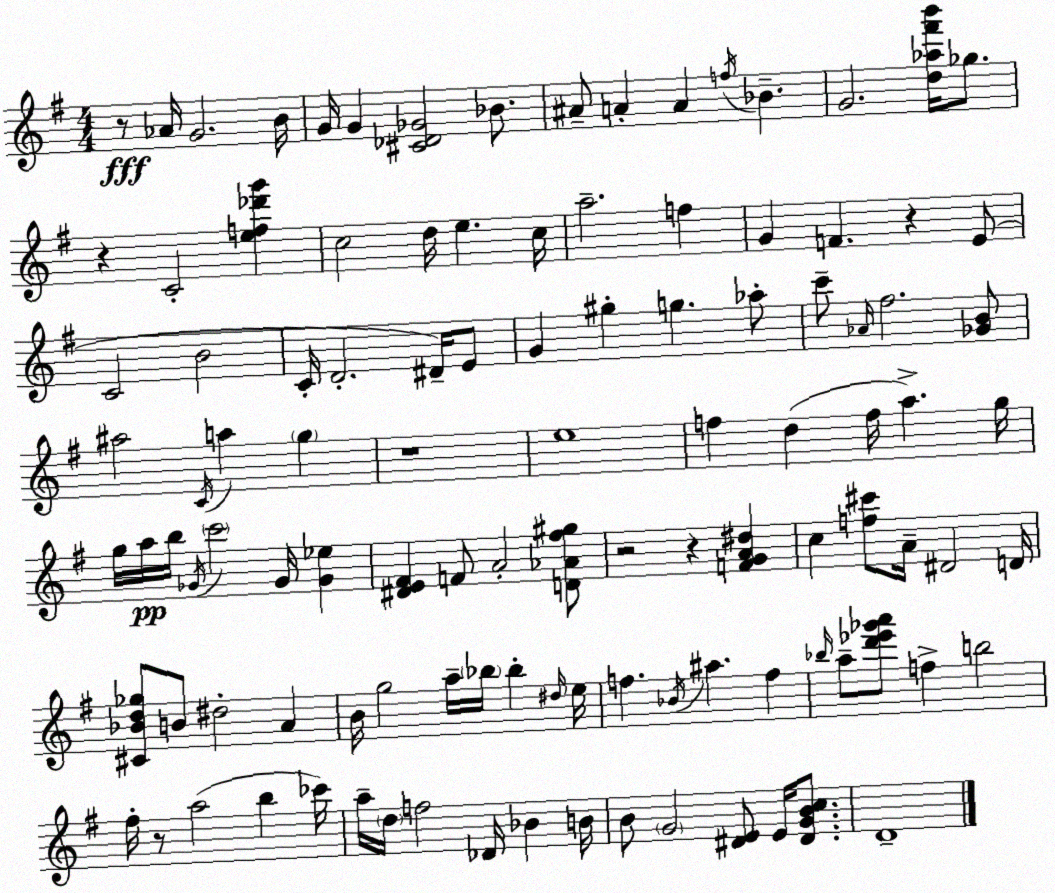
X:1
T:
M:4/4
L:1/8
K:Em
!fff!z _A/2 G6 B/2 | G/2 G2 [^C_D_G]4 _B3/2 | !tenuto!^A .=A2 =A2 {/=f/2} !tenuto!_B3 | G6 [d_af'b']/2 _g3/2 |
z2 .C4 [e=f_d'g']2 | c4 d/2 e3 c/2 | !tenuto!a6 =f2 | G2 =F3 z2 (E |
C4 B4 | .C/2 .D6 !tenuto!^D/2) E | G2 .^g2 =g3 ._a | !tenuto!c' {_A/2} f6 [_GB] |
^a4 {/C/2} =a2 g2 | z8 | e8 | =f2 (d2 =f/2 !accent!a3) g/2 |
g/2 !pp!a/2 b/2 {/_G/2} c'4 _G/2 [_G_e]2 | [^DEF]2 =F .A4 [=D_A^f^g] | z4 z2 [=FGA^d]2 | c2 [=f^c'] !tenuto!A/2 ^D4 =D/2 |
[^C_Bd_g] =B .^d4 A2 | B/2 g4 !tenuto!a/2 _b/2 ._b2 {^d/2} e/2 | =f3 {/_B/2} ^a3 =f2 | {_b/2} !tenuto!a [d'_e'_g'a'] !accent!=f2 =b4 |
.f/2 z (a4 b2 _c'/2) | !tenuto!a/2 d/2 =f4 _D/2 _B2 =B/2 | B G4 [^DE] E/2 [^DGBc]3/2 | !tenuto!D8 |]